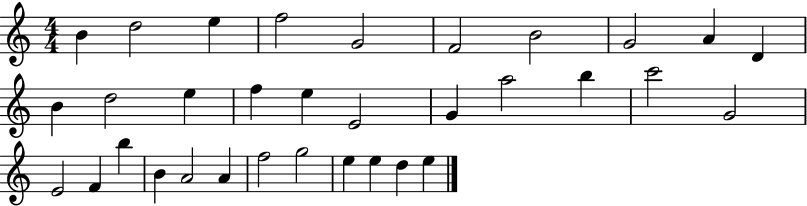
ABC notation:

X:1
T:
M:4/4
L:1/8
K:C
B2 d4 e2 | f4 G4 | F4 B4 | G4 A2 D2 |
B2 d4 e2 | f2 e2 E4 | G2 a4 b2 | c'4 G4 |
E4 F2 b2 | B2 A4 A2 | f4 g4 | e2 e2 d2 e2 |]